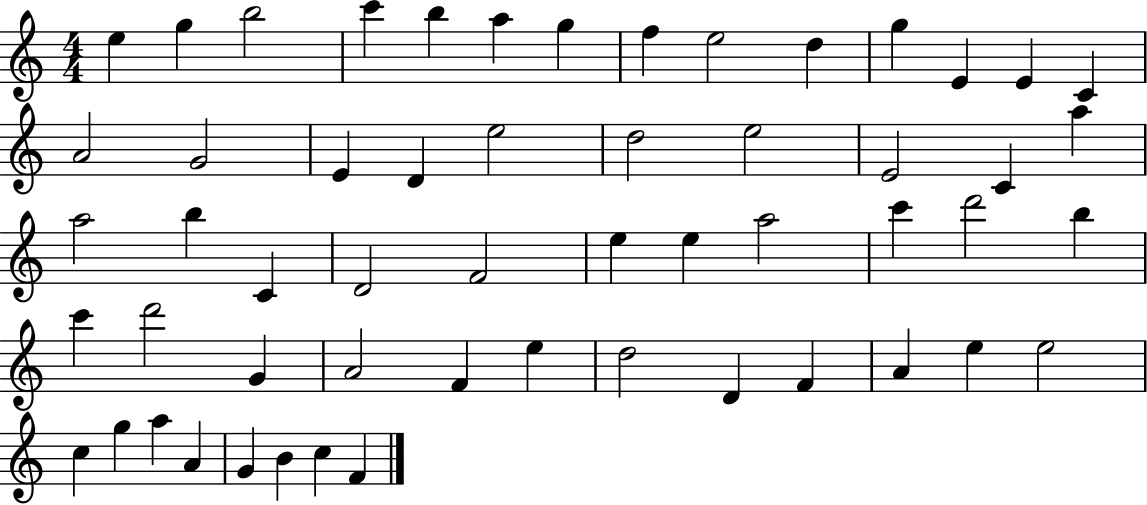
E5/q G5/q B5/h C6/q B5/q A5/q G5/q F5/q E5/h D5/q G5/q E4/q E4/q C4/q A4/h G4/h E4/q D4/q E5/h D5/h E5/h E4/h C4/q A5/q A5/h B5/q C4/q D4/h F4/h E5/q E5/q A5/h C6/q D6/h B5/q C6/q D6/h G4/q A4/h F4/q E5/q D5/h D4/q F4/q A4/q E5/q E5/h C5/q G5/q A5/q A4/q G4/q B4/q C5/q F4/q